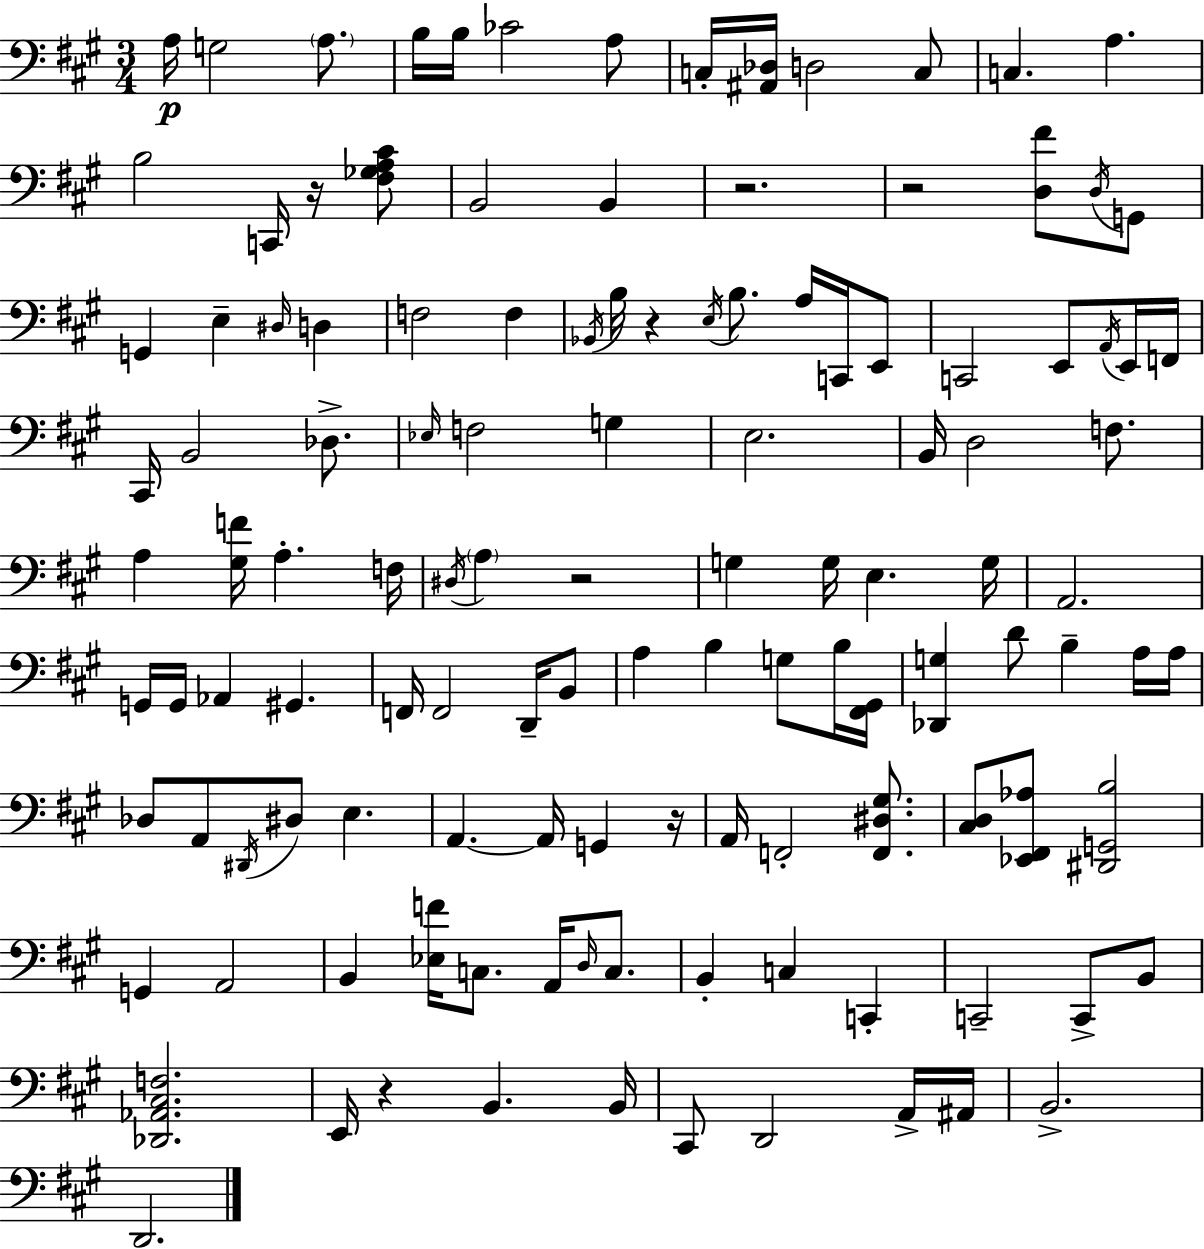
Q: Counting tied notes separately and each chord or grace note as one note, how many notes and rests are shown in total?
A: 123